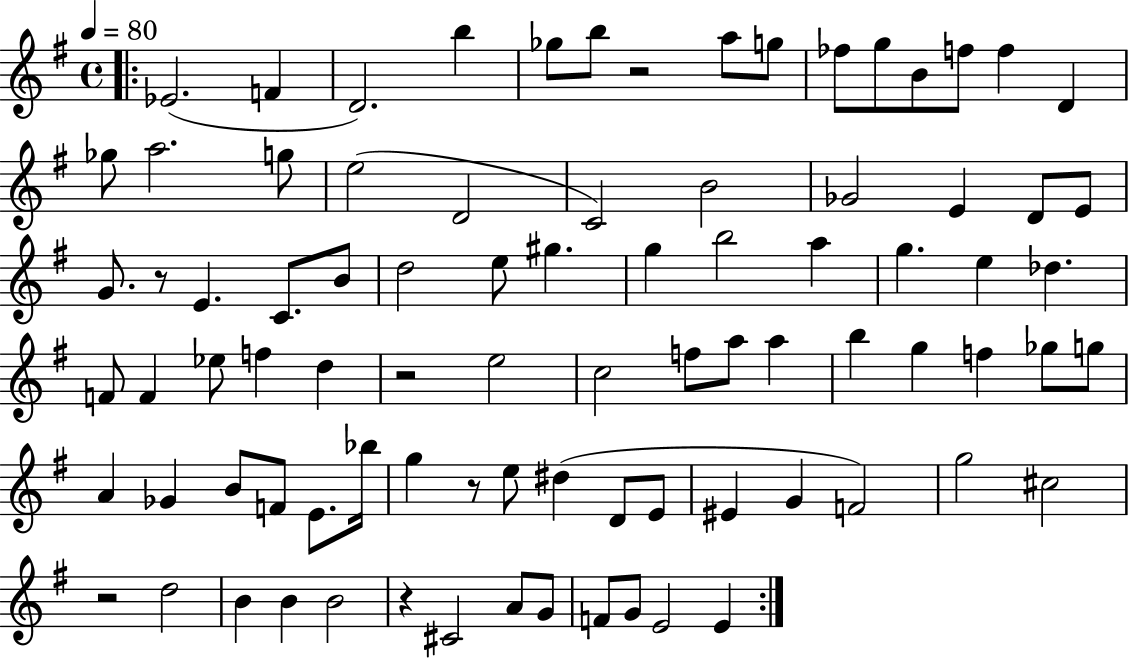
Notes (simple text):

Eb4/h. F4/q D4/h. B5/q Gb5/e B5/e R/h A5/e G5/e Fb5/e G5/e B4/e F5/e F5/q D4/q Gb5/e A5/h. G5/e E5/h D4/h C4/h B4/h Gb4/h E4/q D4/e E4/e G4/e. R/e E4/q. C4/e. B4/e D5/h E5/e G#5/q. G5/q B5/h A5/q G5/q. E5/q Db5/q. F4/e F4/q Eb5/e F5/q D5/q R/h E5/h C5/h F5/e A5/e A5/q B5/q G5/q F5/q Gb5/e G5/e A4/q Gb4/q B4/e F4/e E4/e. Bb5/s G5/q R/e E5/e D#5/q D4/e E4/e E#4/q G4/q F4/h G5/h C#5/h R/h D5/h B4/q B4/q B4/h R/q C#4/h A4/e G4/e F4/e G4/e E4/h E4/q